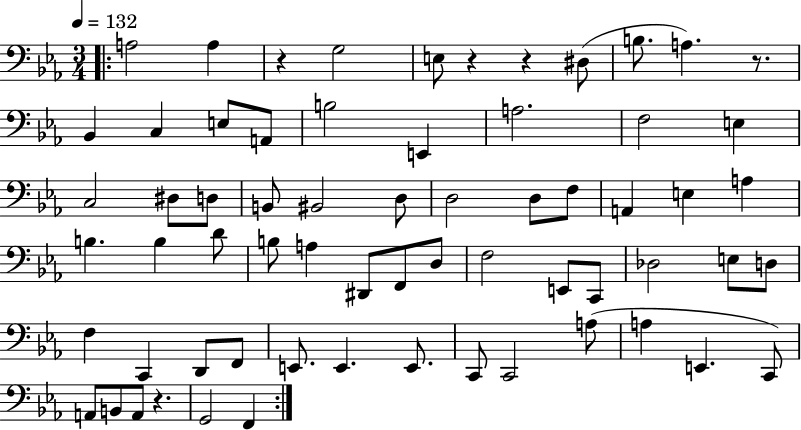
{
  \clef bass
  \numericTimeSignature
  \time 3/4
  \key ees \major
  \tempo 4 = 132
  \repeat volta 2 { \bar ".|:" a2 a4 | r4 g2 | e8 r4 r4 dis8( | b8. a4.) r8. | \break bes,4 c4 e8 a,8 | b2 e,4 | a2. | f2 e4 | \break c2 dis8 d8 | b,8 bis,2 d8 | d2 d8 f8 | a,4 e4 a4 | \break b4. b4 d'8 | b8 a4 dis,8 f,8 d8 | f2 e,8 c,8 | des2 e8 d8 | \break f4 c,4 d,8 f,8 | e,8. e,4. e,8. | c,8 c,2 a8( | a4 e,4. c,8) | \break a,8 b,8 a,8 r4. | g,2 f,4 | }
}